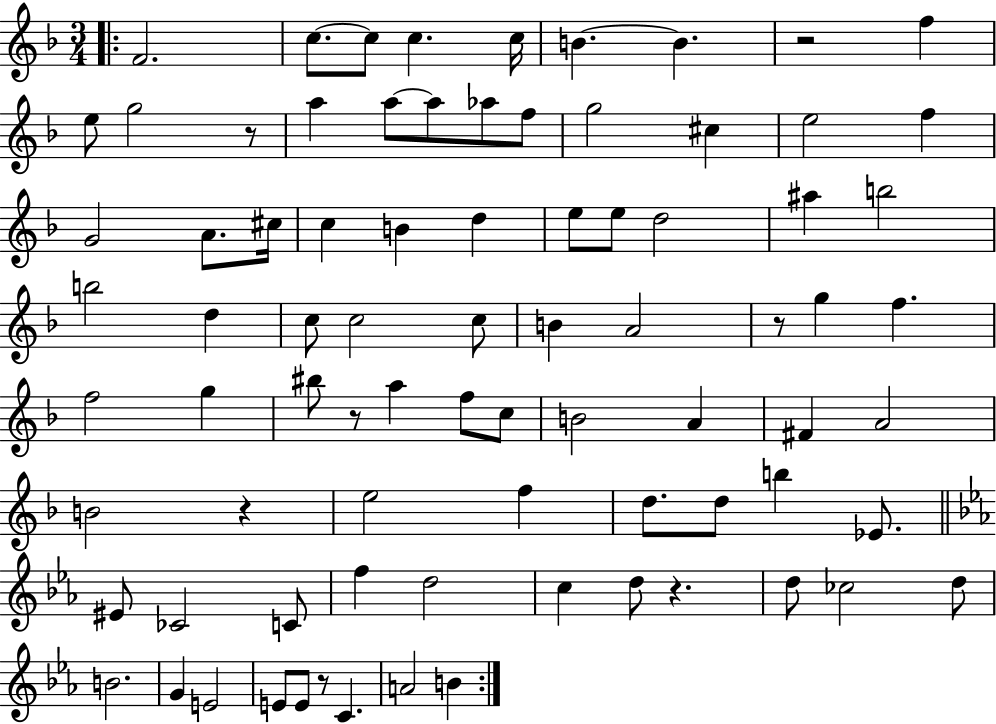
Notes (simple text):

F4/h. C5/e. C5/e C5/q. C5/s B4/q. B4/q. R/h F5/q E5/e G5/h R/e A5/q A5/e A5/e Ab5/e F5/e G5/h C#5/q E5/h F5/q G4/h A4/e. C#5/s C5/q B4/q D5/q E5/e E5/e D5/h A#5/q B5/h B5/h D5/q C5/e C5/h C5/e B4/q A4/h R/e G5/q F5/q. F5/h G5/q B#5/e R/e A5/q F5/e C5/e B4/h A4/q F#4/q A4/h B4/h R/q E5/h F5/q D5/e. D5/e B5/q Eb4/e. E#4/e Cb4/h C4/e F5/q D5/h C5/q D5/e R/q. D5/e Cb5/h D5/e B4/h. G4/q E4/h E4/e E4/e R/e C4/q. A4/h B4/q